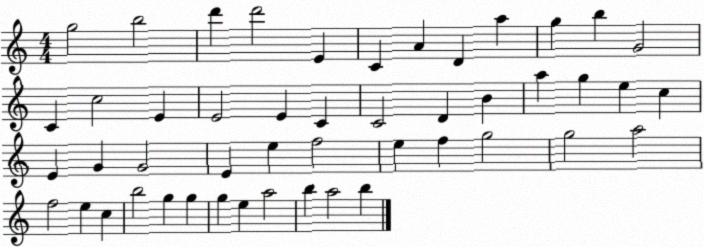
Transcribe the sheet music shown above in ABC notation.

X:1
T:
M:4/4
L:1/8
K:C
g4 b4 | d'2 d'4 E2 | C2 A2 D2 a2 | g2 b2 G4 |
C2 c4 E2 | E4 E2 C2 | C4 D2 B2 | a2 g2 e2 c2 |
E2 G2 G4 | E2 e2 f4 | e2 f2 g4 | g4 a4 |
f4 e2 c2 | b4 g2 g2 | g2 e2 a4 | b2 a4 b2 |]